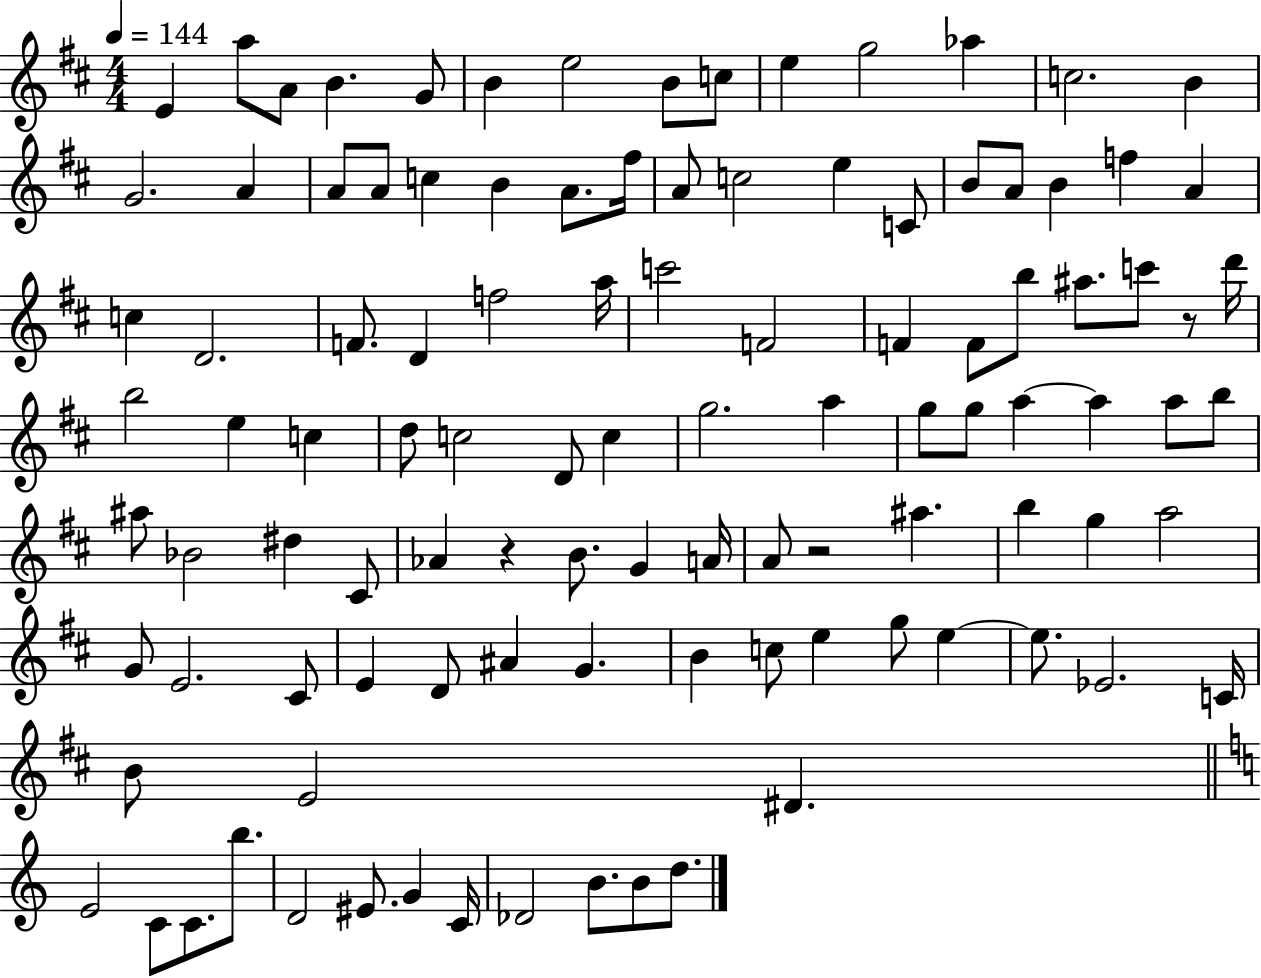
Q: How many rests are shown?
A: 3